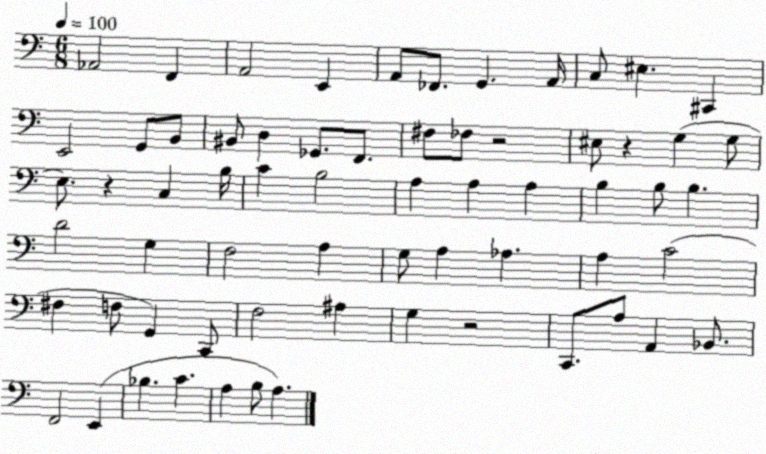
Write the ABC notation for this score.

X:1
T:
M:6/8
L:1/8
Q:1/4=100
K:C clef=bass
_A,,4 F,,2 | A,,4 E,,2 | A,, _F,,3/2 G,,3 A,,/2 | C, ^E,3 ^C,,2 |
E,,4 G,, B,, | ^B,, D,2 _G,,3/2 F,,3/2 | ^F, _F, z4 | ^E, z2 (G,2 G, |
E,3/2) z2 C,2 B,/2 | C2 B,4 | A,2 A,2 A,2 | B,2 B, B,3 |
D4 G,2 | F,4 A,2 | G, A,2 _A,3 | A,2 (C4 |
^F,2 =F, G,,2) C,, | F,4 ^A,2 | G,2 z4 | C,,3/2 A, A,,2 _B,,3/2 |
F,,4 (E,,2 | _B,3 C3 | A,2 B, A,3) |]